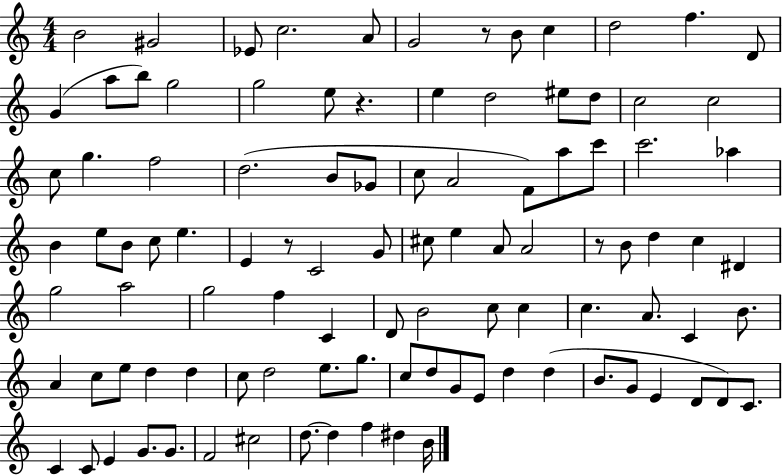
{
  \clef treble
  \numericTimeSignature
  \time 4/4
  \key c \major
  b'2 gis'2 | ees'8 c''2. a'8 | g'2 r8 b'8 c''4 | d''2 f''4. d'8 | \break g'4( a''8 b''8) g''2 | g''2 e''8 r4. | e''4 d''2 eis''8 d''8 | c''2 c''2 | \break c''8 g''4. f''2 | d''2.( b'8 ges'8 | c''8 a'2 f'8) a''8 c'''8 | c'''2. aes''4 | \break b'4 e''8 b'8 c''8 e''4. | e'4 r8 c'2 g'8 | cis''8 e''4 a'8 a'2 | r8 b'8 d''4 c''4 dis'4 | \break g''2 a''2 | g''2 f''4 c'4 | d'8 b'2 c''8 c''4 | c''4. a'8. c'4 b'8. | \break a'4 c''8 e''8 d''4 d''4 | c''8 d''2 e''8. g''8. | c''8 d''8 g'8 e'8 d''4 d''4( | b'8. g'8 e'4 d'8 d'8) c'8. | \break c'4 c'8 e'4 g'8. g'8. | f'2 cis''2 | d''8.~ d''4 f''4 dis''4 b'16 | \bar "|."
}